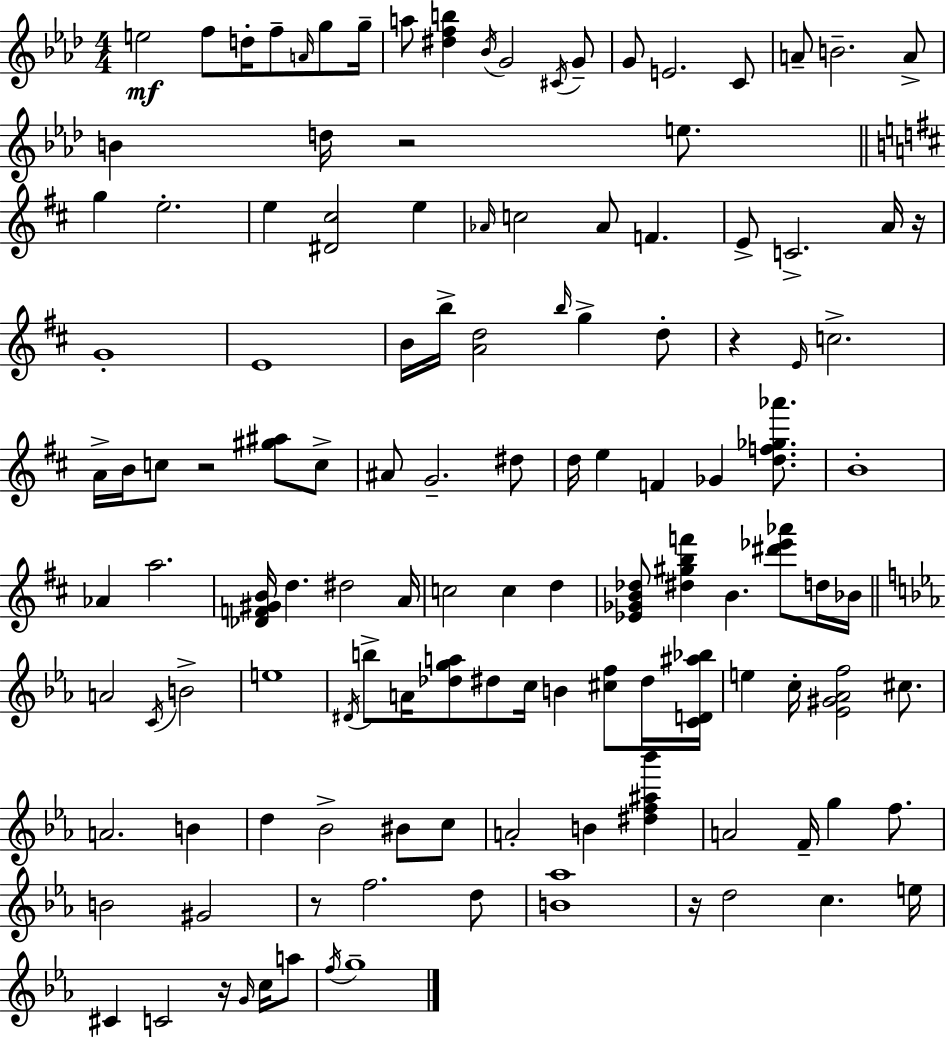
{
  \clef treble
  \numericTimeSignature
  \time 4/4
  \key f \minor
  e''2\mf f''8 d''16-. f''8-- \grace { a'16 } g''8 g''16-- | a''8 <dis'' f'' b''>4 \acciaccatura { bes'16 } g'2 \acciaccatura { cis'16 } g'8-- | g'8 e'2. c'8 | a'8-- b'2.-- a'8-> | \break b'4 d''16 r2 e''8. | \bar "||" \break \key b \minor g''4 e''2.-. | e''4 <dis' cis''>2 e''4 | \grace { aes'16 } c''2 aes'8 f'4. | e'8-> c'2.-> a'16 r16 | \break g'1-. | e'1 | b'16 b''16-> <a' d''>2 \grace { b''16 } g''4-> d''8-. | r4 \grace { e'16 } c''2.-> | \break a'16-> b'16 c''8 r2 <gis'' ais''>8 c''8-> | ais'8 g'2.-- dis''8 | d''16 e''4 f'4 ges'4 <d'' f'' ges'' aes'''>8. | b'1-. | \break aes'4 a''2. | <des' f' gis' b'>16 d''4. dis''2 a'16 | c''2 c''4 d''4 | <ees' ges' b' des''>8 <dis'' gis'' b'' f'''>4 b'4. <dis''' ees''' aes'''>8 d''16 bes'16 | \break \bar "||" \break \key c \minor a'2 \acciaccatura { c'16 } b'2-> | e''1 | \acciaccatura { dis'16 } b''8-> a'16 <des'' g'' a''>8 dis''8 c''16 b'4 <cis'' f''>8 dis''16 <c' d' ais'' bes''>16 | e''4 c''16-. <ees' gis' aes' f''>2 cis''8. | \break a'2. b'4 | d''4 bes'2-> bis'8 c''8 | a'2-. b'4 <dis'' f'' ais'' bes'''>4 | a'2 f'16-- g''4 f''8. | \break b'2 gis'2 | r8 f''2. d''8 | <b' aes''>1 | r16 d''2 c''4. e''16 | \break cis'4 c'2 r16 \grace { g'16 } c''16 a''8 | \acciaccatura { f''16 } g''1-- | \bar "|."
}